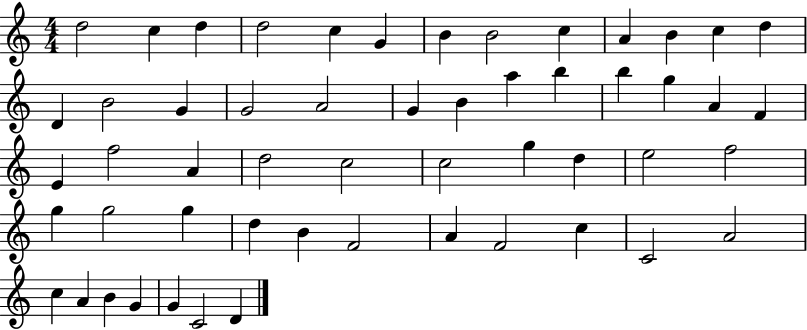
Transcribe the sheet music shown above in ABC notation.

X:1
T:
M:4/4
L:1/8
K:C
d4 c2 d2 | d4 c2 G2 | B2 B4 c2 | A2 B2 c2 d2 |
D2 B4 G2 | G4 A4 | G2 B2 a2 b2 | b2 g2 A2 F2 |
E2 f4 A2 | d4 c4 | c4 g2 d2 | e4 f4 |
g2 g4 g2 | d2 B2 F4 | A2 F4 c2 | C4 A4 |
c2 A2 B2 G2 | G2 C4 D2 |]